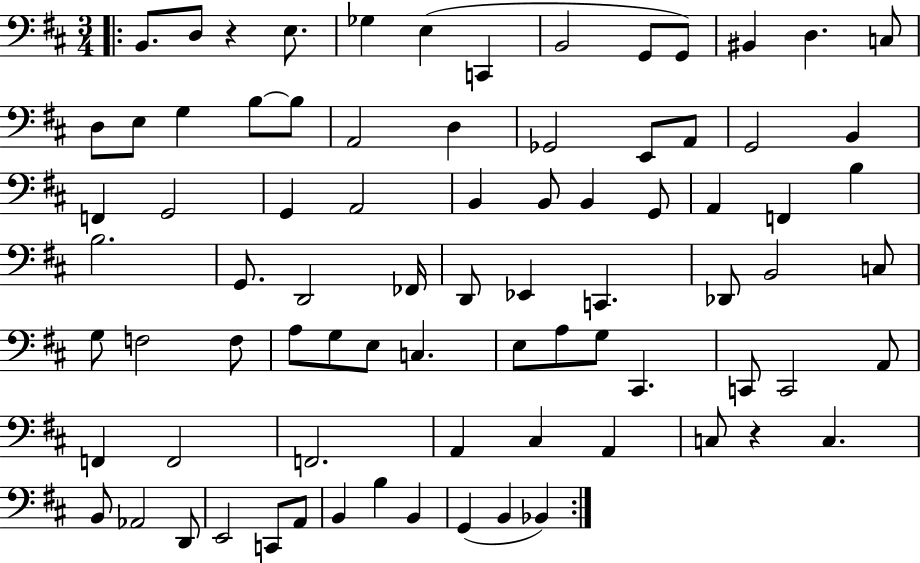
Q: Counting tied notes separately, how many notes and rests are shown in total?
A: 81